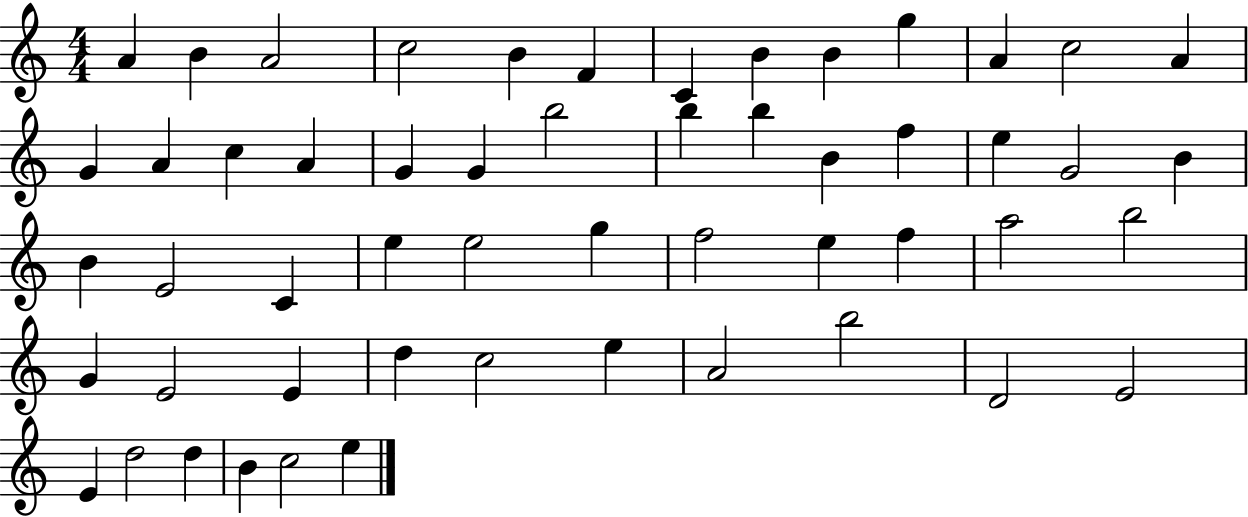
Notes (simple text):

A4/q B4/q A4/h C5/h B4/q F4/q C4/q B4/q B4/q G5/q A4/q C5/h A4/q G4/q A4/q C5/q A4/q G4/q G4/q B5/h B5/q B5/q B4/q F5/q E5/q G4/h B4/q B4/q E4/h C4/q E5/q E5/h G5/q F5/h E5/q F5/q A5/h B5/h G4/q E4/h E4/q D5/q C5/h E5/q A4/h B5/h D4/h E4/h E4/q D5/h D5/q B4/q C5/h E5/q